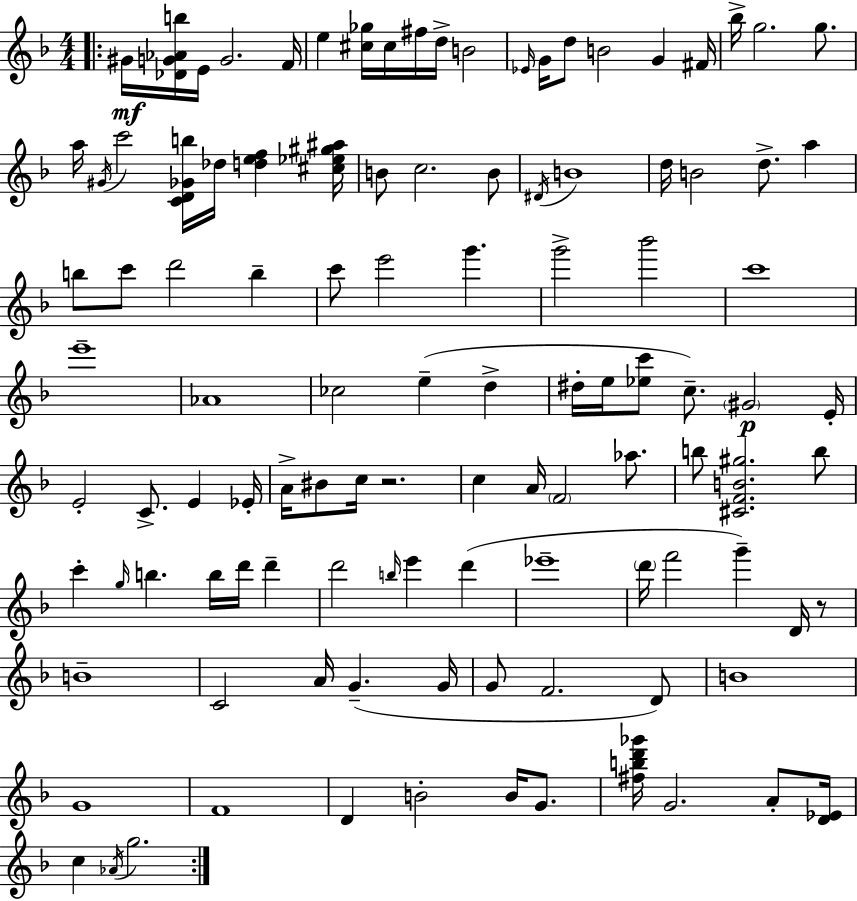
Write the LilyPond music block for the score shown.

{
  \clef treble
  \numericTimeSignature
  \time 4/4
  \key d \minor
  \repeat volta 2 { \bar ".|:" gis'16\mf <des' g' aes' b''>16 e'16 g'2. f'16 | e''4 <cis'' ges''>16 cis''16 fis''16 d''16-> b'2 | \grace { ees'16 } g'16 d''8 b'2 g'4 fis'16 | bes''16-> g''2. g''8. | \break a''16 \acciaccatura { gis'16 } c'''2 <c' d' ges' b''>16 des''16 <d'' e'' f''>4 <cis'' ees'' gis'' ais''>16 | b'8 c''2. b'8 | \acciaccatura { dis'16 } b'1 | d''16 b'2 d''8.-> a''4 | \break b''8 c'''8 d'''2 b''4-- | c'''8 e'''2 g'''4. | g'''2-> bes'''2 | c'''1 | \break e'''1-- | aes'1 | ces''2 e''4--( d''4-> | dis''16-. e''16 <ees'' c'''>8 c''8.--) \parenthesize gis'2\p e'16-. | \break e'2-. c'8.-> e'4 ees'16-. | a'16-> bis'8 c''16 r2. | c''4 a'16 \parenthesize f'2 aes''8. | b''8 <cis' f' b' gis''>2. b''8 | \break c'''4-. \grace { g''16 } b''4. b''16 d'''16 d'''4-- | d'''2 \grace { b''16 } e'''4 d'''4( | ees'''1-- | \parenthesize d'''16 f'''2 g'''4--) d'16 r8 | \break b'1-- | c'2 a'16 g'4.--( g'16 | g'8 f'2. d'8) | b'1 | \break g'1 | f'1 | d'4 b'2-. b'16 g'8. | <fis'' b'' d''' ges'''>16 g'2. a'8-. <d' ees'>16 | \break c''4 \acciaccatura { aes'16 } g''2. | }
}